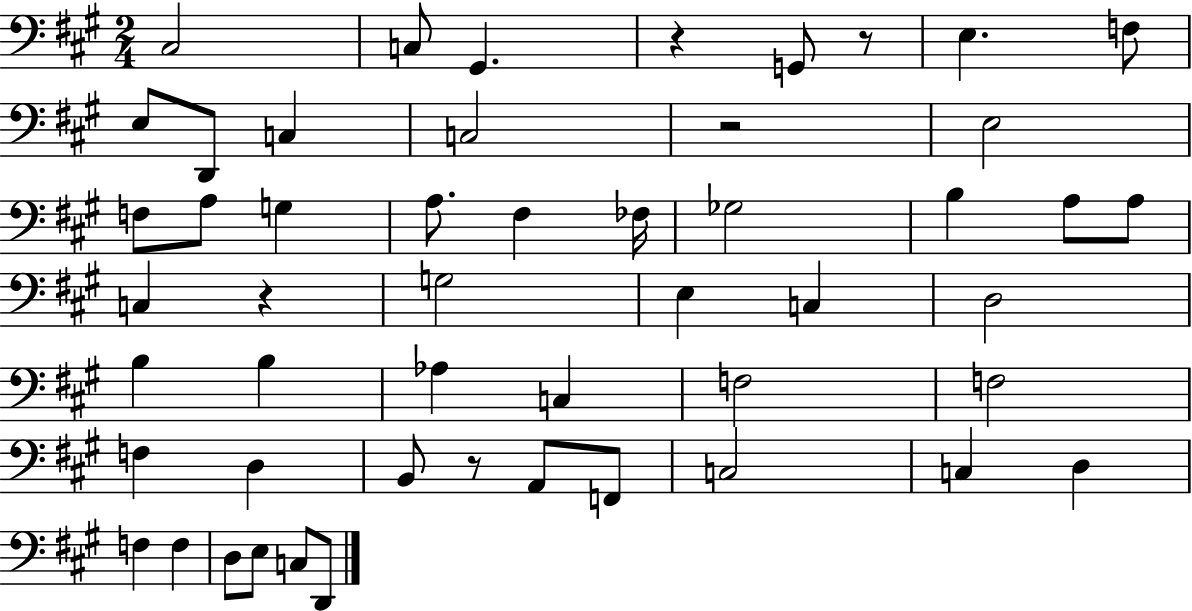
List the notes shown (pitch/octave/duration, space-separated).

C#3/h C3/e G#2/q. R/q G2/e R/e E3/q. F3/e E3/e D2/e C3/q C3/h R/h E3/h F3/e A3/e G3/q A3/e. F#3/q Fb3/s Gb3/h B3/q A3/e A3/e C3/q R/q G3/h E3/q C3/q D3/h B3/q B3/q Ab3/q C3/q F3/h F3/h F3/q D3/q B2/e R/e A2/e F2/e C3/h C3/q D3/q F3/q F3/q D3/e E3/e C3/e D2/e